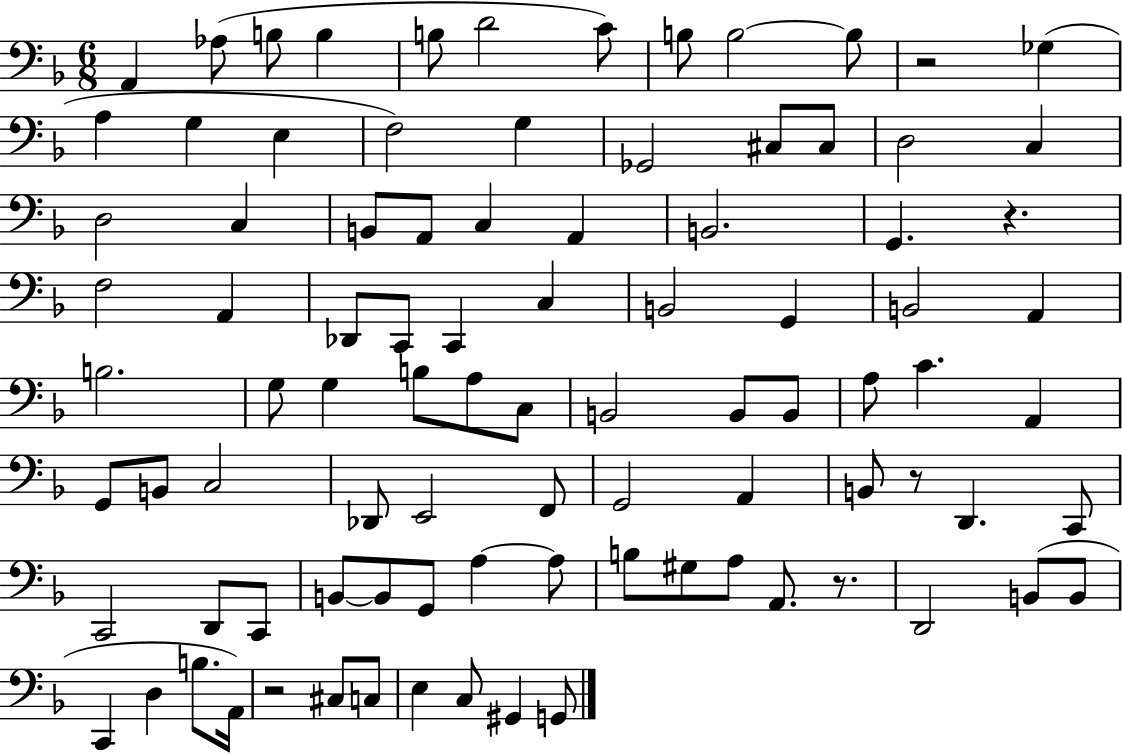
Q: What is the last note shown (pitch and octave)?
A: G2